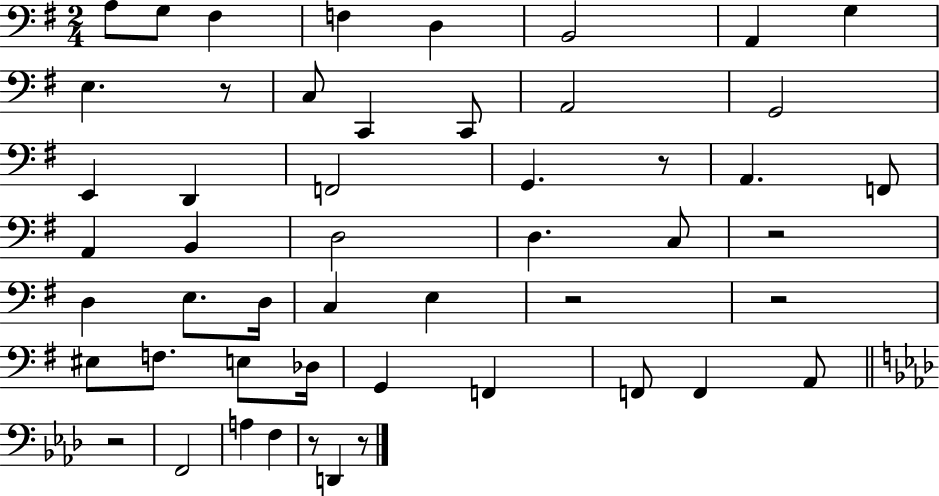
{
  \clef bass
  \numericTimeSignature
  \time 2/4
  \key g \major
  a8 g8 fis4 | f4 d4 | b,2 | a,4 g4 | \break e4. r8 | c8 c,4 c,8 | a,2 | g,2 | \break e,4 d,4 | f,2 | g,4. r8 | a,4. f,8 | \break a,4 b,4 | d2 | d4. c8 | r2 | \break d4 e8. d16 | c4 e4 | r2 | r2 | \break eis8 f8. e8 des16 | g,4 f,4 | f,8 f,4 a,8 | \bar "||" \break \key f \minor r2 | f,2 | a4 f4 | r8 d,4 r8 | \break \bar "|."
}